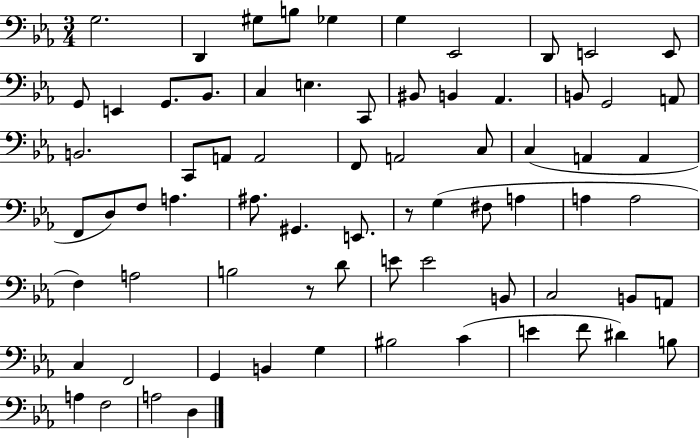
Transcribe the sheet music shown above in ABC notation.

X:1
T:
M:3/4
L:1/8
K:Eb clef=bass
G,6 | D,,2 ^G, =B, _G,2 | G,2 E,,4 | D,, =E,,4 =E,, |
G,, =E,,2 G,,3/2 B,,3/2 | C,2 =E,3 C,, | ^B,, =B,,2 A,,3 | =B,, G,,4 =A,, |
=B,,6 | C,, =A,, =A,,4 | F,, =A,,4 C, | (C,2 =A,,2 =A,,2 |
F,, D,) F, =A,3 | ^A,3/2 ^G,,3 =E,,3/2 | z (G,2 ^F, =A,2 | =A,2 =A,4 |
F,2) =A,4 | =B,4 z D | =E =E4 =B,, | C,4 =B,, =A,, |
C,2 F,,4 | G,,2 =B,,2 G,2 | ^B,4 (C2 | =E2 F ^D2) =B, |
=A,2 F,4 | =A,4 D,2 |]